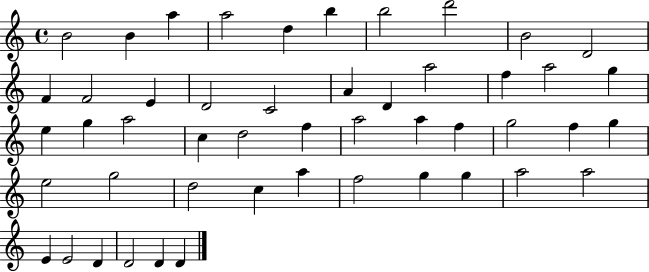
X:1
T:
M:C
L:1/8
K:C
B4 B2 a2 | a4 d2 b2 | b4 d'4 | B4 D4 |
F2 F4 E2 | D4 C4 | A2 D2 a4 | f2 a4 g2 |
e2 g2 a4 | c2 d4 f2 | a4 a2 f2 | g4 f2 g2 |
e4 g4 | d4 c2 a2 | f4 g2 g2 | a4 a4 |
E2 E4 D2 | D4 D2 D2 |]